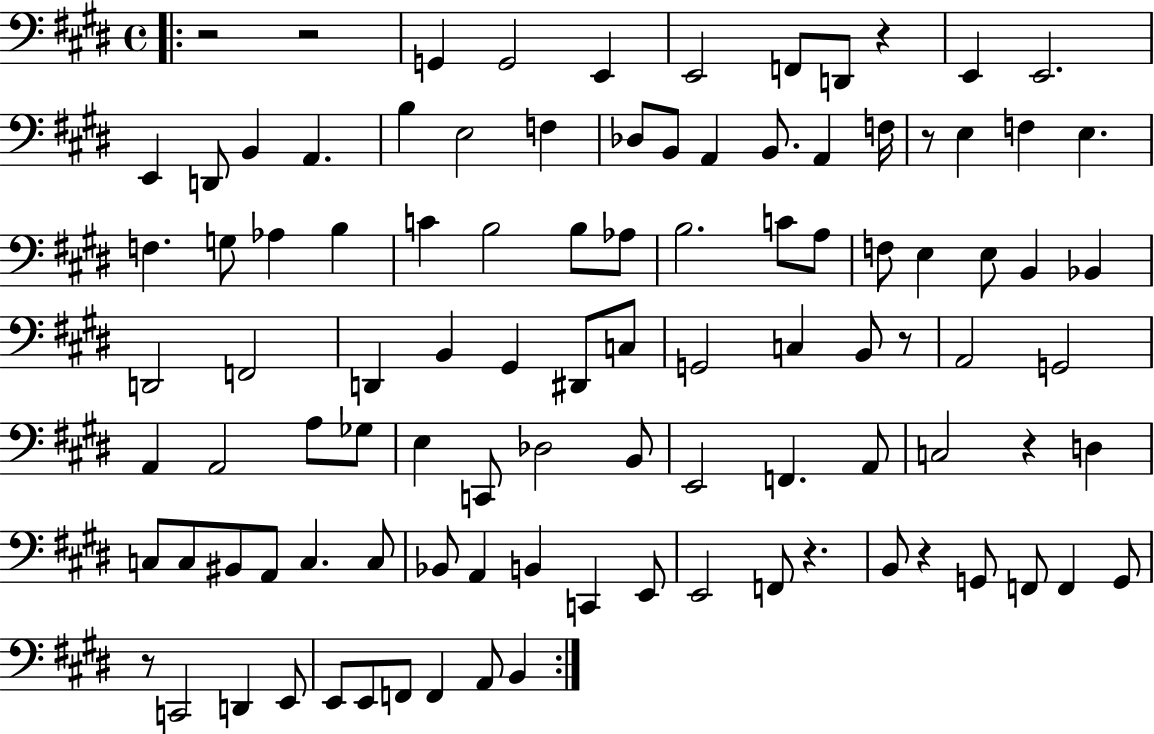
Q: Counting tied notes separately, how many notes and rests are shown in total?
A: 101